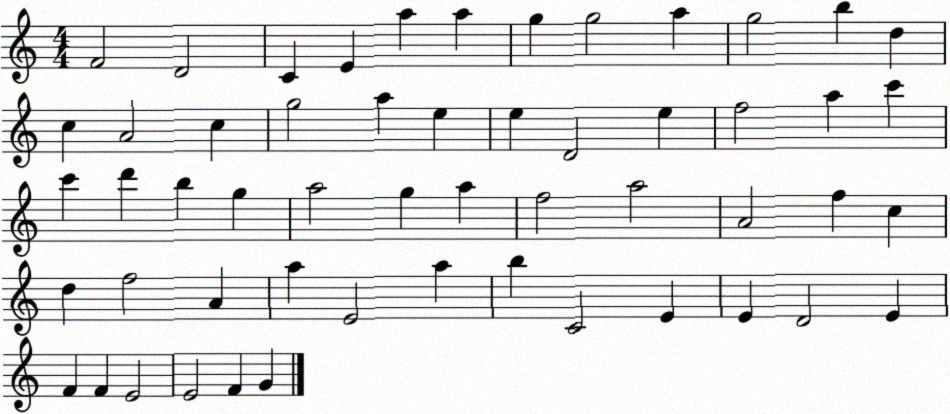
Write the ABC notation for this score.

X:1
T:
M:4/4
L:1/8
K:C
F4 D4 | C2 E2 a2 a2 | g2 g4 a2 | g4 b2 d2 |
c2 A4 c2 | g4 a2 e2 | e2 D4 e2 | f4 a2 c'2 |
c'2 d'2 b2 g2 | a4 g2 a2 | f4 a4 | A4 f2 c2 |
d2 f4 A2 | a2 E4 a2 | b2 C4 E2 | E2 D4 E2 |
F2 F2 E4 | E4 F2 G2 |]